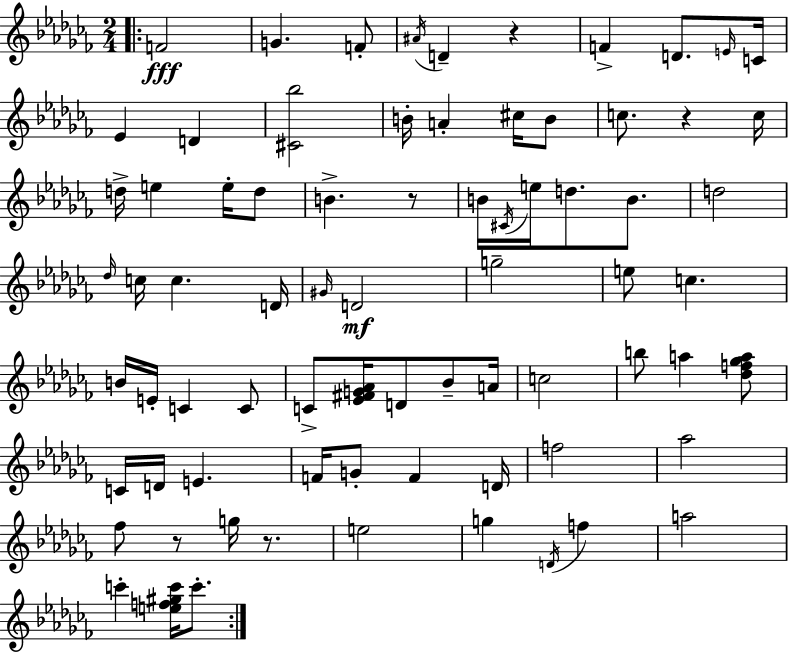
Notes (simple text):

F4/h G4/q. F4/e {A#4/s} D4/q R/q F4/q D4/e. {E4/s} C4/s Eb4/q D4/q [C#4,Bb5]/h B4/s A4/q C#5/s B4/e C5/e. R/q C5/s D5/s E5/q E5/s D5/e B4/q. R/e B4/s {C#4/s} E5/s D5/e. B4/e. D5/h {Db5/s} C5/s C5/q. D4/s {G#4/s} D4/h G5/h E5/e C5/q. B4/s E4/s C4/q C4/e C4/e [Eb4,F#4,G4,Ab4]/s D4/e Bb4/e A4/s C5/h B5/e A5/q [Db5,F5,Gb5,A5]/e C4/s D4/s E4/q. F4/s G4/e F4/q D4/s F5/h Ab5/h Fb5/e R/e G5/s R/e. E5/h G5/q {D4/s} F5/q A5/h C6/q [E5,F5,G#5,C6]/s C6/e.